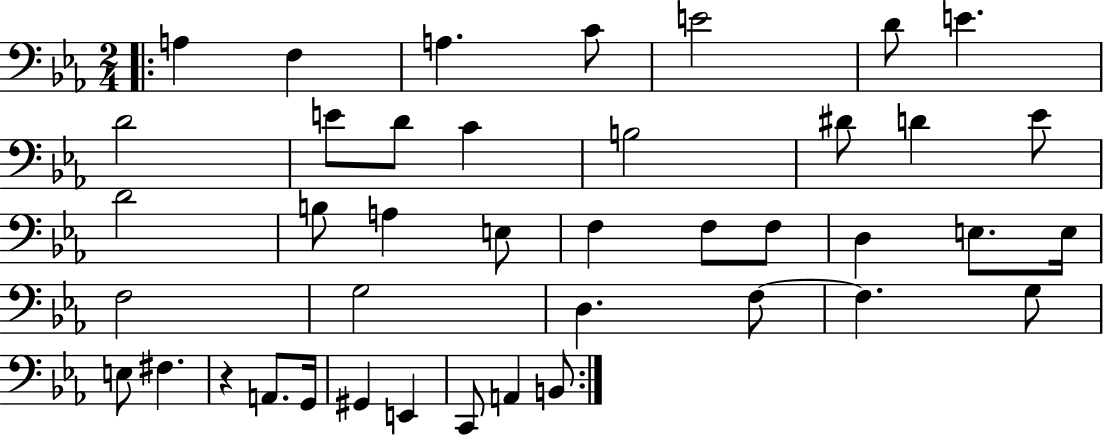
A3/q F3/q A3/q. C4/e E4/h D4/e E4/q. D4/h E4/e D4/e C4/q B3/h D#4/e D4/q Eb4/e D4/h B3/e A3/q E3/e F3/q F3/e F3/e D3/q E3/e. E3/s F3/h G3/h D3/q. F3/e F3/q. G3/e E3/e F#3/q. R/q A2/e. G2/s G#2/q E2/q C2/e A2/q B2/e